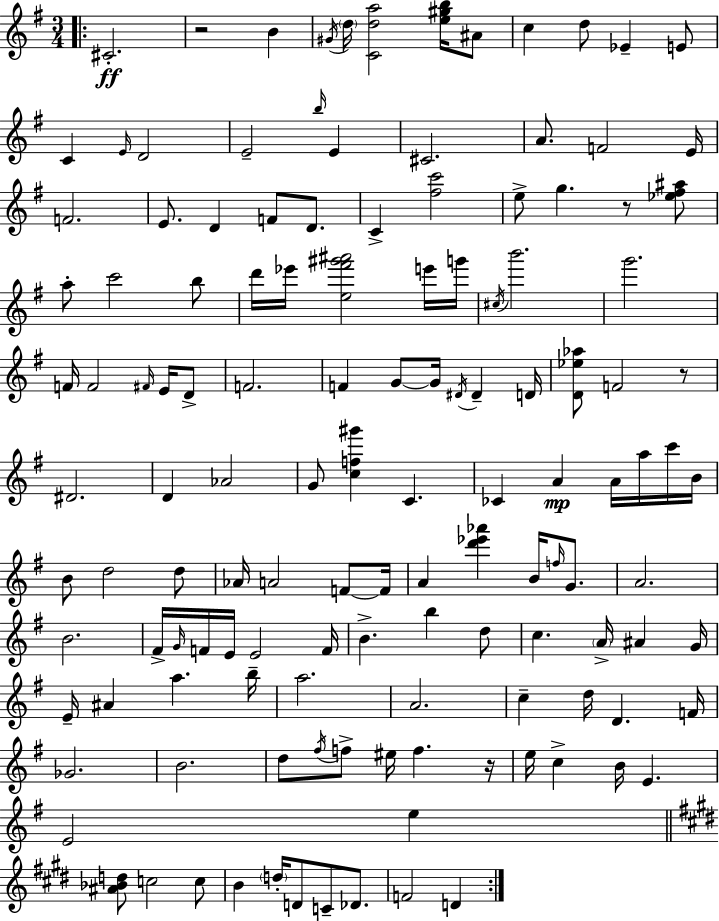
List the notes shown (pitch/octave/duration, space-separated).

C#4/h. R/h B4/q {G#4/s} D5/s [C4,D5,A5]/h [E5,G#5,B5]/s A#4/e C5/q D5/e Eb4/q E4/e C4/q {E4/s} D4/h E4/h {B5/s} E4/q C#4/h. A4/e. F4/h E4/s F4/h. E4/e. D4/q F4/e D4/e. C4/q [F#5,C6]/h E5/e G5/q. R/e [Eb5,F#5,A#5]/e A5/e C6/h B5/e D6/s Eb6/s [E5,F#6,G#6,A#6]/h E6/s G6/s {C#5/s} B6/h. G6/h. F4/s F4/h {F#4/s} E4/s D4/e F4/h. F4/q G4/e G4/s {D#4/s} D#4/q D4/s [D4,Eb5,Ab5]/e F4/h R/e D#4/h. D4/q Ab4/h G4/e [C5,F5,G#6]/q C4/q. Cb4/q A4/q A4/s A5/s C6/s B4/s B4/e D5/h D5/e Ab4/s A4/h F4/e F4/s A4/q [D6,Eb6,Ab6]/q B4/s {F5/s} G4/e. A4/h. B4/h. F#4/s {G4/s} F4/s E4/s E4/h F4/s B4/q. B5/q D5/e C5/q. A4/s A#4/q G4/s E4/s A#4/q A5/q. B5/s A5/h. A4/h. C5/q D5/s D4/q. F4/s Gb4/h. B4/h. D5/e {F#5/s} F5/e E#5/s F5/q. R/s E5/s C5/q B4/s E4/q. E4/h E5/q [A#4,Bb4,D5]/e C5/h C5/e B4/q D5/s D4/e C4/e Db4/e. F4/h D4/q